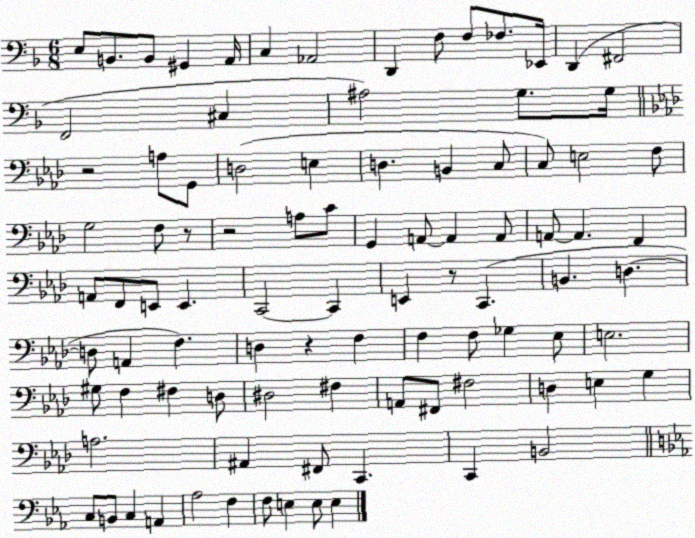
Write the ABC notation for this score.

X:1
T:
M:6/8
L:1/8
K:F clef=bass
E, =B,,3/2 =B,, ^G,,2 A,,/2 | C,2 _A,,4 | D,,2 F, F, _F,3/2 _E,,/2 | (D,,2 ^F,,4 |
F,,4 ^C,2 | ^A,4) G,3/2 G,/2 ||
K:Ab clef=bass
z4 =A, G,, | (=D,4 =E,2 | =D,3 =B,,2 C, | C,) =E,4 F, |
G,4 F, z | z4 =A, C | G,,2 =A,,- =A,,2 =A,, | =A,,- =A,,3 F,,2 |
=A,, F,, =E,, =E,,3 | C,,4- C,,2 | =E,,2 z (C,,3 | =B,,3 =D,3- |
=D, =A,,2 F,3) | =D,2 z2 F,2 | F,2 F, _G,2 E, | =E,6 |
^G, F,2 ^F,2 =D, | ^D,4 ^F,2 | =A,, ^F,, ^F,4 | =D,2 =E,2 G,2 |
=A,6 | ^A,,2 ^F,, C,,3 | C,,2 =B,,4 ||
K:Eb clef=bass
C, =B,, C,2 =A,,2 | A,4 F,2 | F, =E,2 =E, =E,2 |]